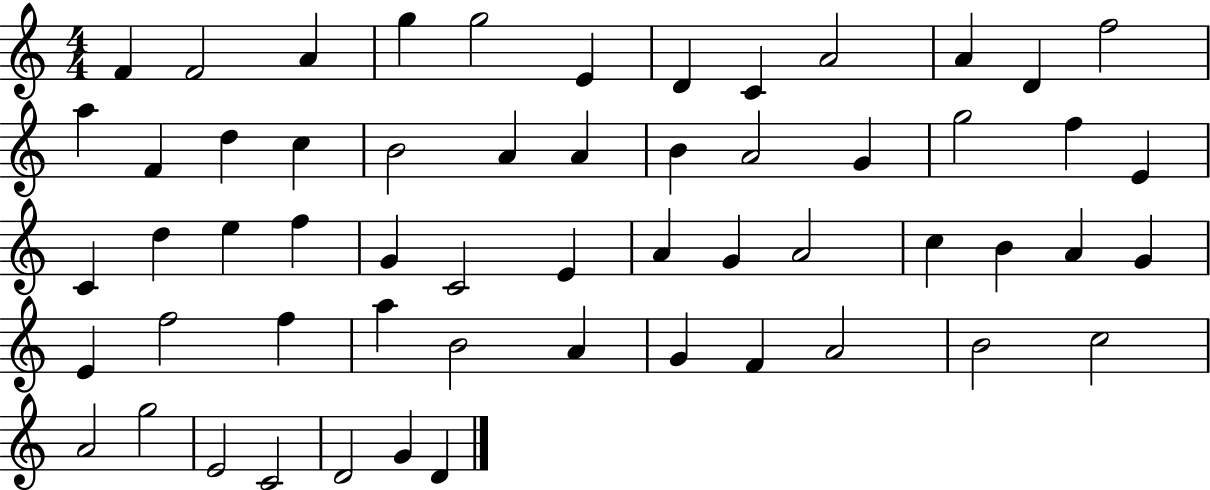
{
  \clef treble
  \numericTimeSignature
  \time 4/4
  \key c \major
  f'4 f'2 a'4 | g''4 g''2 e'4 | d'4 c'4 a'2 | a'4 d'4 f''2 | \break a''4 f'4 d''4 c''4 | b'2 a'4 a'4 | b'4 a'2 g'4 | g''2 f''4 e'4 | \break c'4 d''4 e''4 f''4 | g'4 c'2 e'4 | a'4 g'4 a'2 | c''4 b'4 a'4 g'4 | \break e'4 f''2 f''4 | a''4 b'2 a'4 | g'4 f'4 a'2 | b'2 c''2 | \break a'2 g''2 | e'2 c'2 | d'2 g'4 d'4 | \bar "|."
}